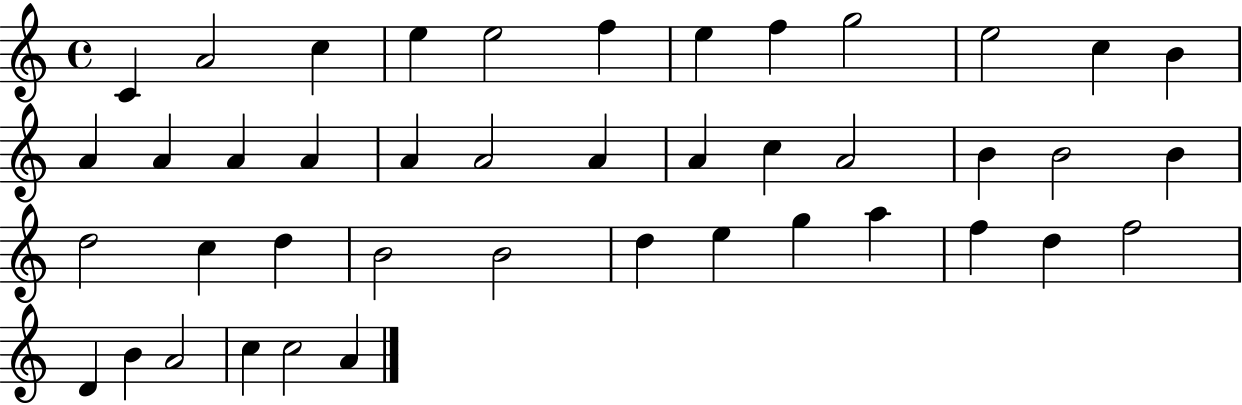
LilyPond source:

{
  \clef treble
  \time 4/4
  \defaultTimeSignature
  \key c \major
  c'4 a'2 c''4 | e''4 e''2 f''4 | e''4 f''4 g''2 | e''2 c''4 b'4 | \break a'4 a'4 a'4 a'4 | a'4 a'2 a'4 | a'4 c''4 a'2 | b'4 b'2 b'4 | \break d''2 c''4 d''4 | b'2 b'2 | d''4 e''4 g''4 a''4 | f''4 d''4 f''2 | \break d'4 b'4 a'2 | c''4 c''2 a'4 | \bar "|."
}